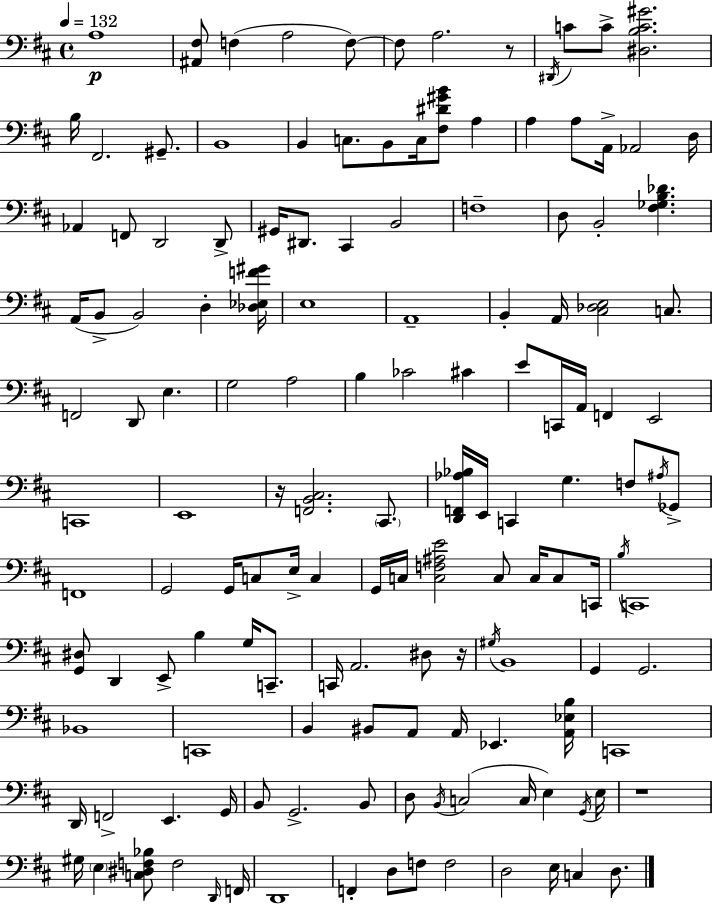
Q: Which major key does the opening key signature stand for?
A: D major